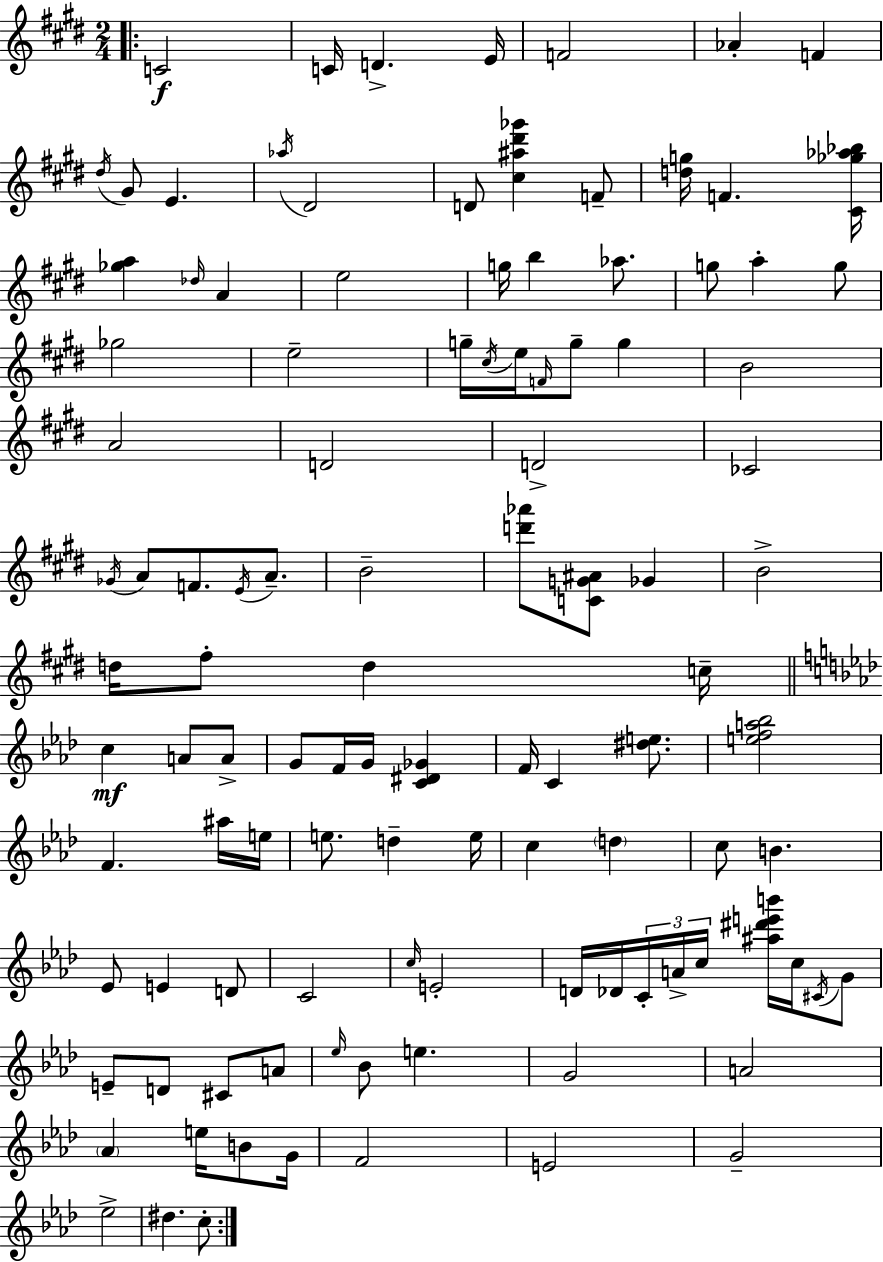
C4/h C4/s D4/q. E4/s F4/h Ab4/q F4/q {D#5/s} G#4/e E4/q. {Ab5/s} D#4/h D4/e [C#5,A#5,D#6,Gb6]/q F4/e [D5,G5]/s F4/q. [C#4,Gb5,Ab5,Bb5]/s [Gb5,A5]/q {Db5/s} A4/q E5/h G5/s B5/q Ab5/e. G5/e A5/q G5/e Gb5/h E5/h G5/s {C#5/s} E5/s {F4/s} G5/e G5/q B4/h A4/h D4/h D4/h Cb4/h {Gb4/s} A4/e F4/e. {E4/s} A4/e. B4/h [D6,Ab6]/e [C4,G4,A#4]/e Gb4/q B4/h D5/s F#5/e D5/q C5/s C5/q A4/e A4/e G4/e F4/s G4/s [C4,D#4,Gb4]/q F4/s C4/q [D#5,E5]/e. [E5,F5,A5,Bb5]/h F4/q. A#5/s E5/s E5/e. D5/q E5/s C5/q D5/q C5/e B4/q. Eb4/e E4/q D4/e C4/h {C5/s} E4/h D4/s Db4/s 3(C4/s A4/s C5/s) [A#5,D#6,E6,B6]/s C5/s {C#4/s} G4/e E4/e D4/e C#4/e A4/e {Eb5/s} Bb4/e E5/q. G4/h A4/h Ab4/q E5/s B4/e G4/s F4/h E4/h G4/h Eb5/h D#5/q. C5/e